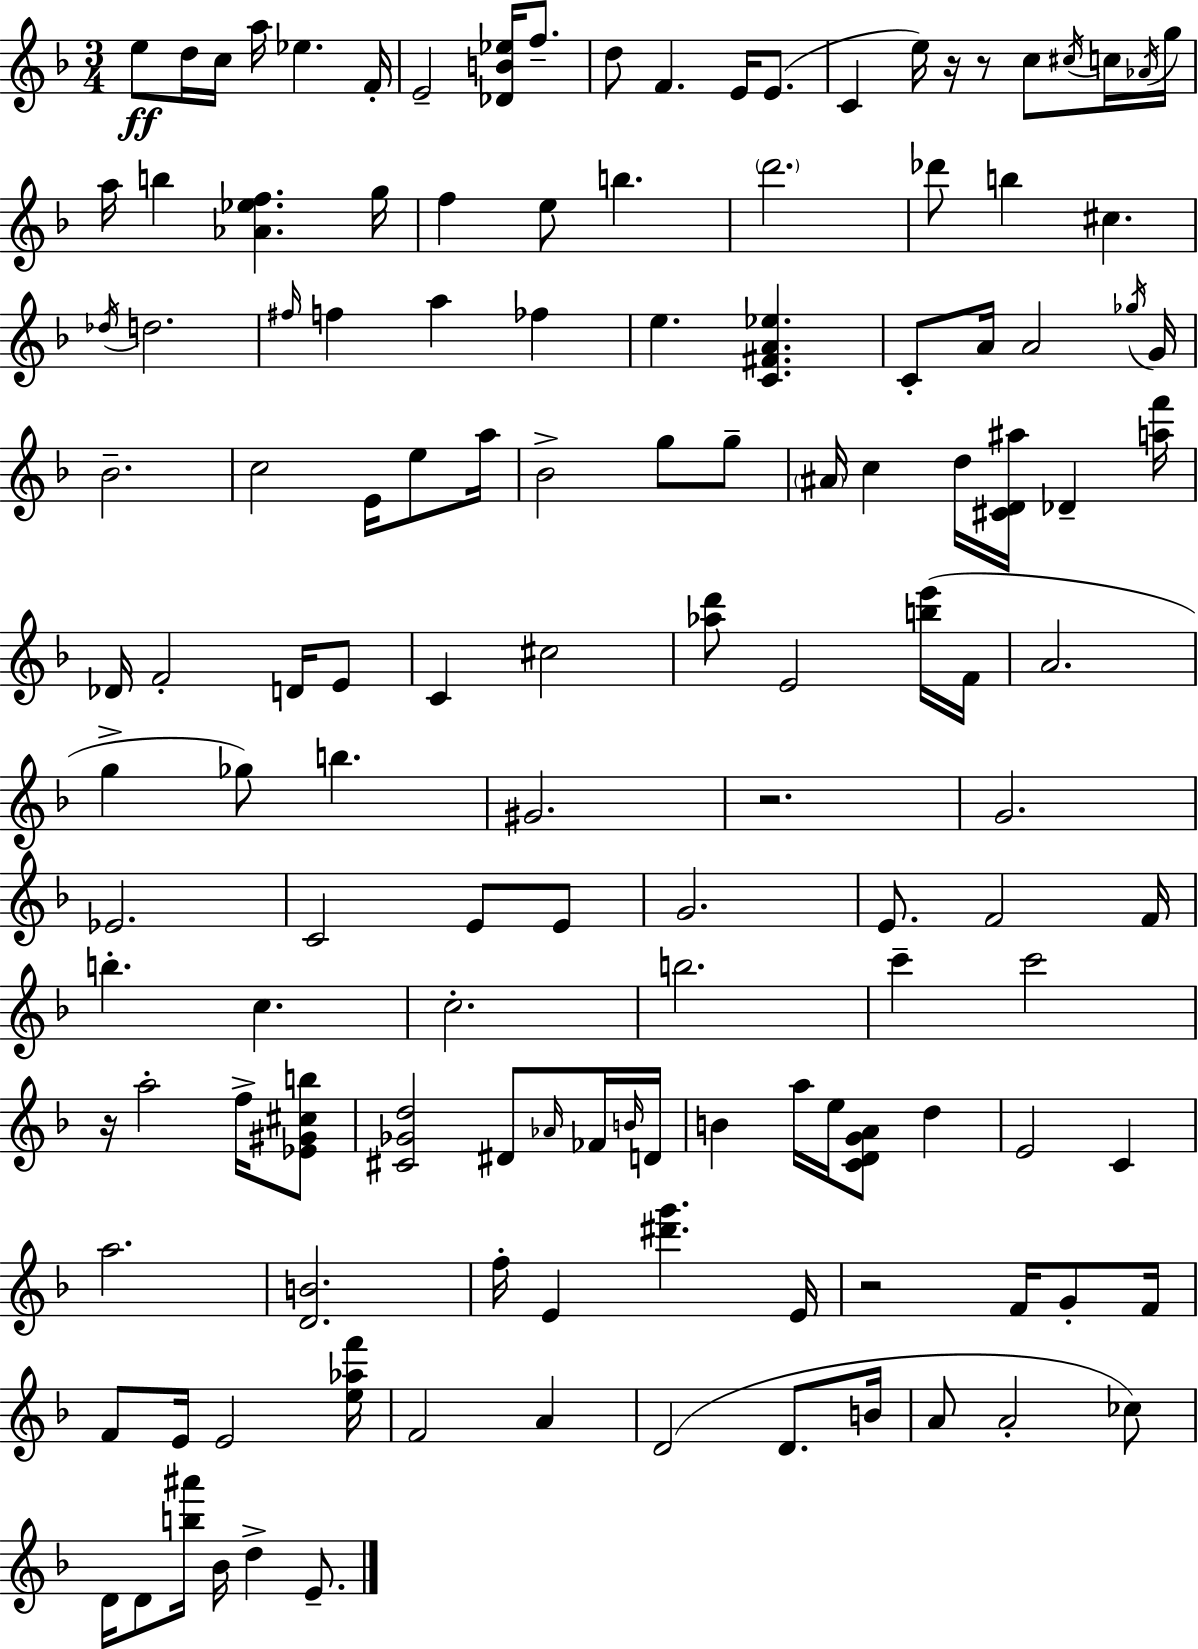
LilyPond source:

{
  \clef treble
  \numericTimeSignature
  \time 3/4
  \key f \major
  e''8\ff d''16 c''16 a''16 ees''4. f'16-. | e'2-- <des' b' ees''>16 f''8.-- | d''8 f'4. e'16 e'8.( | c'4 e''16) r16 r8 c''8 \acciaccatura { cis''16 } c''16 \acciaccatura { aes'16 } g''16 | \break a''16 b''4 <aes' ees'' f''>4. g''16 | f''4 e''8 b''4. | \parenthesize d'''2. | des'''8 b''4 cis''4. | \break \acciaccatura { des''16 } d''2. | \grace { fis''16 } f''4 a''4 fes''4 | e''4. <c' fis' a' ees''>4. | c'8-. a'16 a'2 \acciaccatura { ges''16 } g'16 | \break bes'2.-- | c''2 e'16 e''8 a''16 | bes'2-> g''8 g''8-- | \parenthesize ais'16 c''4 d''16 <cis' d' ais''>16 des'4-- <a'' f'''>16 | \break des'16 f'2-. d'16 e'8 | c'4 cis''2 | <aes'' d'''>8 e'2 <b'' e'''>16( f'16 | a'2. | \break g''4-> ges''8) b''4. | gis'2. | r2. | g'2. | \break ees'2. | c'2 e'8 e'8 | g'2. | e'8. f'2 f'16 | \break b''4.-. c''4. | c''2.-. | b''2. | c'''4-- c'''2 | \break r16 a''2-. f''16-> <ees' gis' cis'' b''>8 | <cis' ges' d''>2 dis'8 \grace { aes'16 } fes'16 \grace { b'16 } d'16 | b'4 a''16 e''16 <c' d' g' a'>8 d''4 | e'2 c'4 | \break a''2. | <d' b'>2. | f''16-. e'4 <dis''' g'''>4. e'16 | r2 f'16 g'8-. f'16 | \break f'8 e'16 e'2 <e'' aes'' f'''>16 | f'2 a'4 | d'2( d'8. b'16 | a'8 a'2-. ces''8) | \break d'16 d'8 <b'' ais'''>16 bes'16 d''4-> e'8.-- | \bar "|."
}